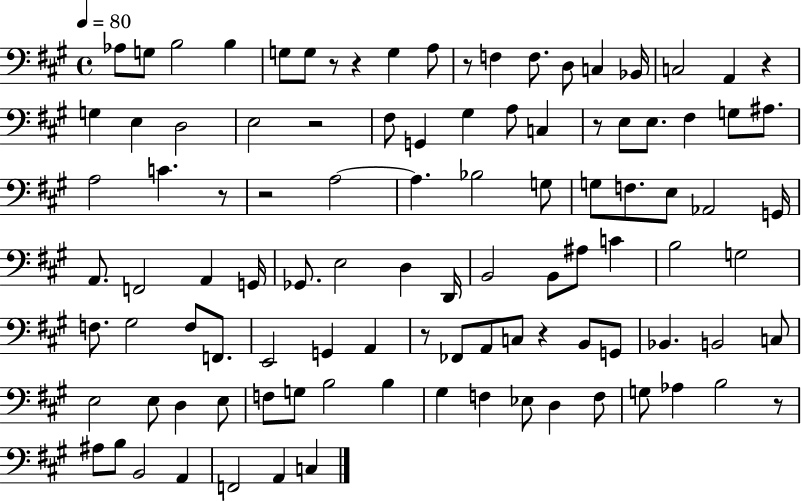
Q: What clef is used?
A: bass